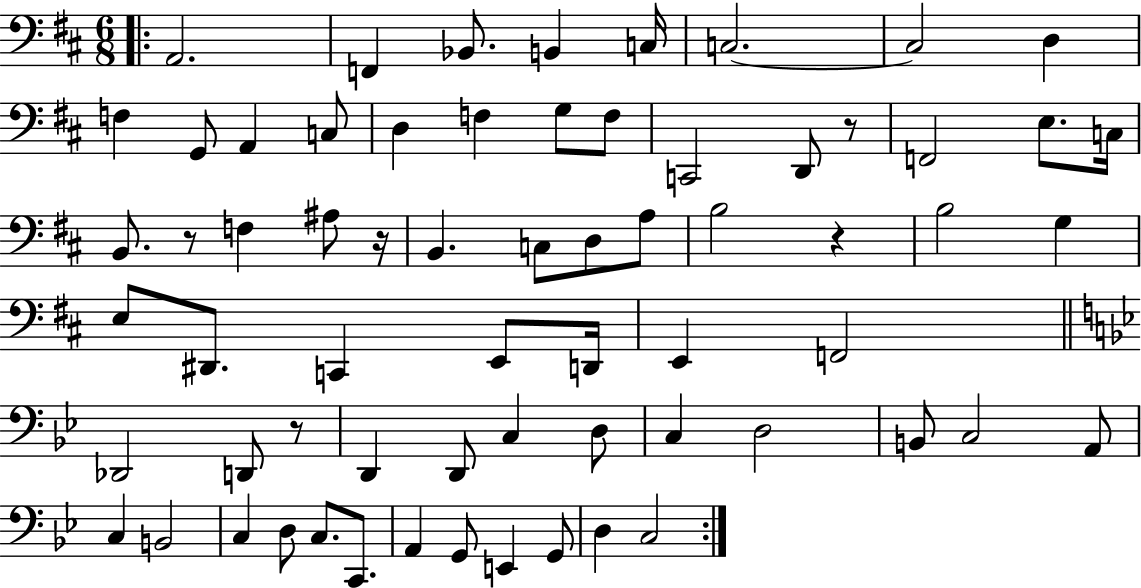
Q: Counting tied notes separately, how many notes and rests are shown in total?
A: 66